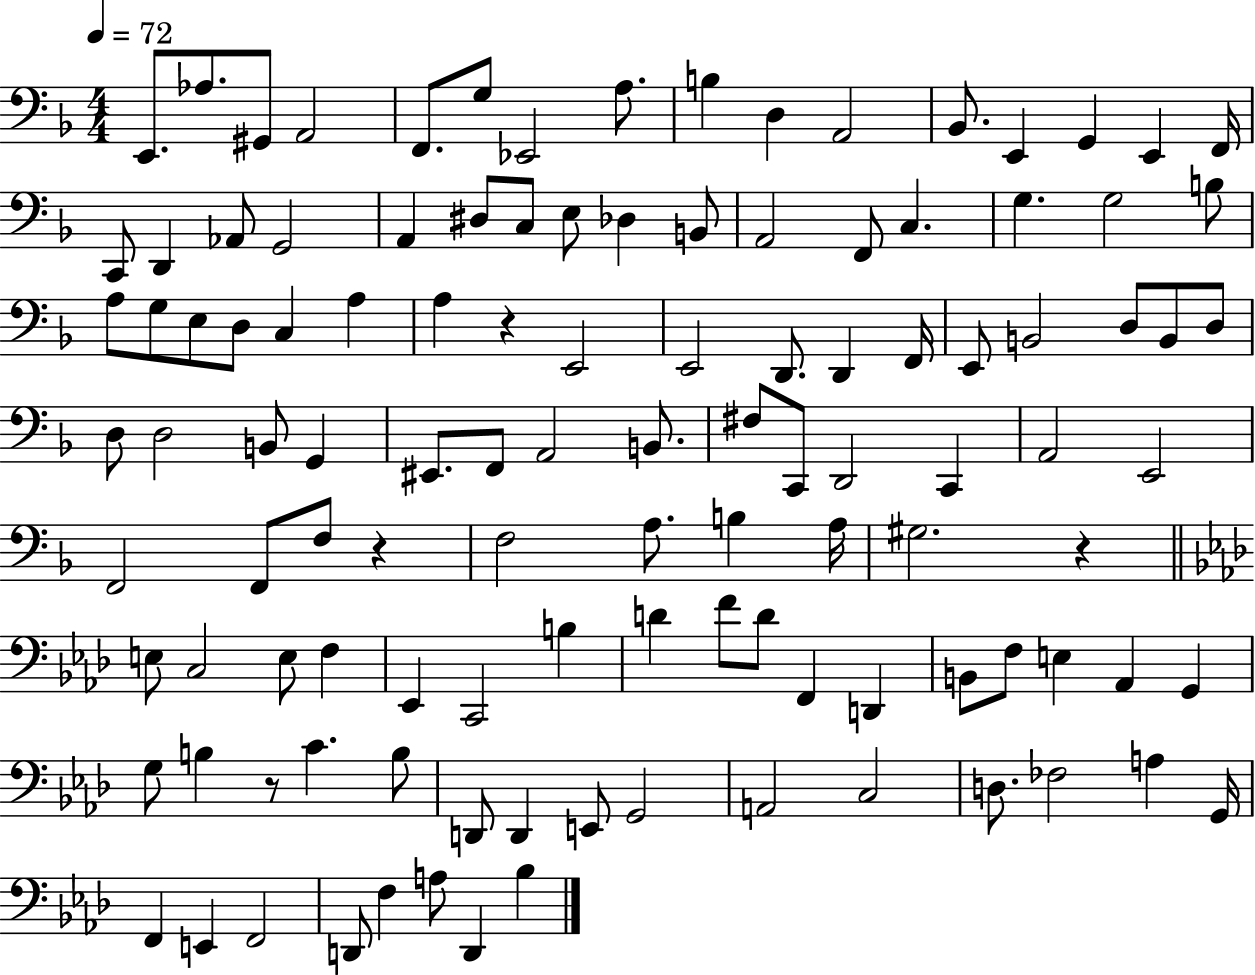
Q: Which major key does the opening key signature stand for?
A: F major